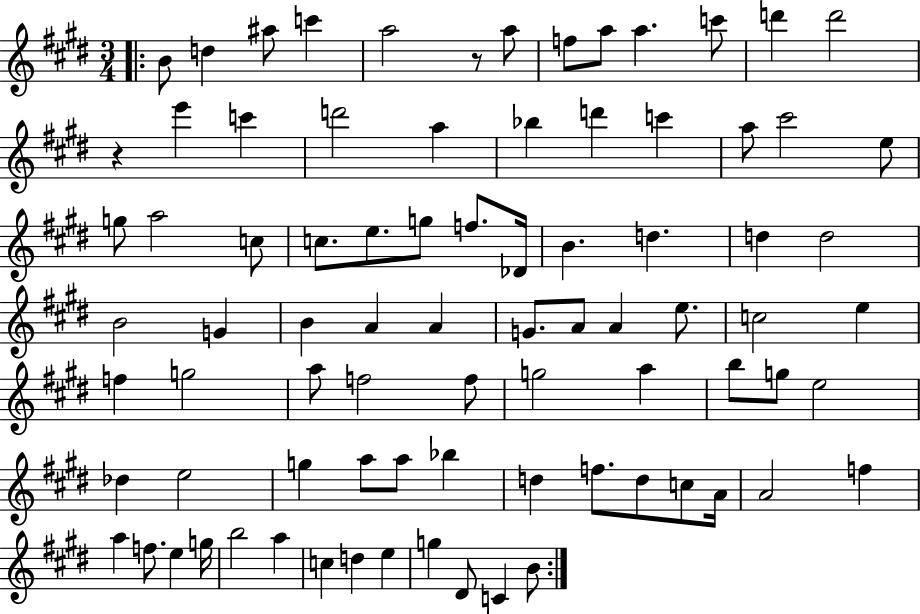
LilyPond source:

{
  \clef treble
  \numericTimeSignature
  \time 3/4
  \key e \major
  \repeat volta 2 { \bar ".|:" b'8 d''4 ais''8 c'''4 | a''2 r8 a''8 | f''8 a''8 a''4. c'''8 | d'''4 d'''2 | \break r4 e'''4 c'''4 | d'''2 a''4 | bes''4 d'''4 c'''4 | a''8 cis'''2 e''8 | \break g''8 a''2 c''8 | c''8. e''8. g''8 f''8. des'16 | b'4. d''4. | d''4 d''2 | \break b'2 g'4 | b'4 a'4 a'4 | g'8. a'8 a'4 e''8. | c''2 e''4 | \break f''4 g''2 | a''8 f''2 f''8 | g''2 a''4 | b''8 g''8 e''2 | \break des''4 e''2 | g''4 a''8 a''8 bes''4 | d''4 f''8. d''8 c''8 a'16 | a'2 f''4 | \break a''4 f''8. e''4 g''16 | b''2 a''4 | c''4 d''4 e''4 | g''4 dis'8 c'4 b'8 | \break }
}